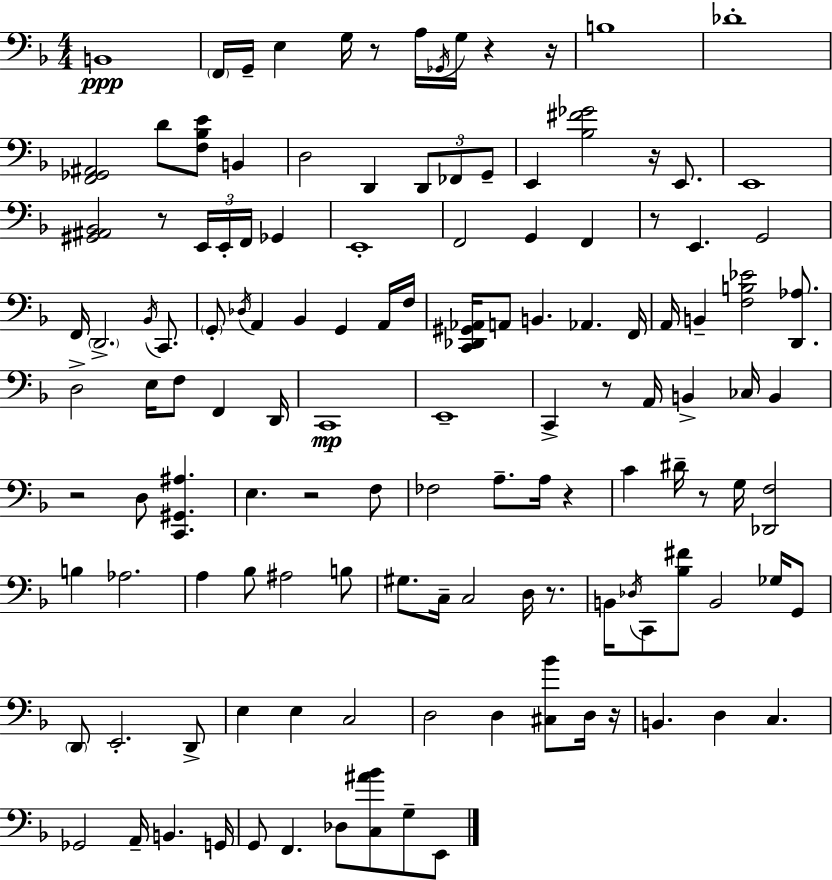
{
  \clef bass
  \numericTimeSignature
  \time 4/4
  \key f \major
  b,1\ppp | \parenthesize f,16 g,16-- e4 g16 r8 a16 \acciaccatura { ges,16 } g16 r4 r16 | b1 | des'1-. | \break <f, ges, ais,>2 d'8 <f bes e'>8 b,4 | d2 d,4 \tuplet 3/2 { d,8 fes,8 g,8-- } | e,4 <bes fis' ges'>2 r16 e,8. | e,1 | \break <gis, ais, bes,>2 r8 \tuplet 3/2 { e,16 e,16-. f,16 } ges,4 | e,1-. | f,2 g,4 f,4 | r8 e,4. g,2 | \break f,16 \parenthesize d,2.-> \acciaccatura { bes,16 } c,8. | \parenthesize g,8-. \acciaccatura { des16 } a,4 bes,4 g,4 a,16 f16 | <c, des, gis, aes,>16 a,8 b,4. aes,4. f,16 | a,16 b,4-- <f b ees'>2 <d, aes>8. | \break d2-> e16 f8 f,4 d,16 | c,1\mp | e,1-- | c,4-> r8 a,16 b,4-> ces16 b,4 | \break r2 d8 <c, gis, ais>4. | e4. r2 f8 | fes2 a8.-- a16 r4 | c'4 dis'16-- r8 g16 <des, f>2 | \break b4 aes2. | a4 bes8 ais2 b8 | gis8. c16-- c2 d16 r8. | b,16 \acciaccatura { des16 } c,8 <bes fis'>8 b,2 ges16 g,8 | \break \parenthesize d,8 e,2.-. d,8-> | e4 e4 c2 | d2 d4 <cis bes'>8 d16 r16 | b,4. d4 c4. | \break ges,2 a,16-- b,4. g,16 | g,8 f,4. des8 <c ais' bes'>8 g8-- e,8 | \bar "|."
}